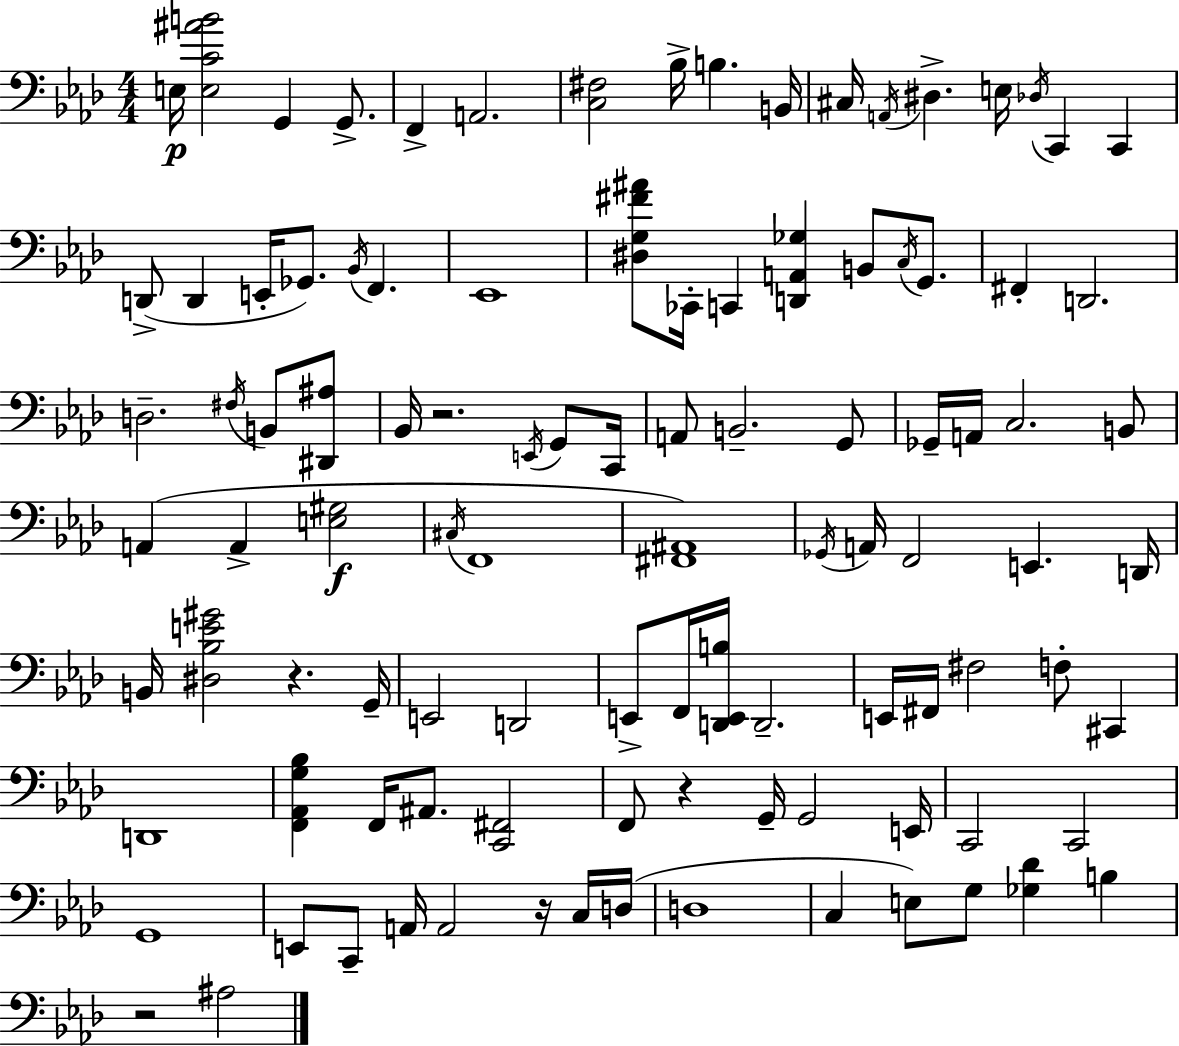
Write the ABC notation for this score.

X:1
T:
M:4/4
L:1/8
K:Ab clef=bass
!p!=E,/2 [=E,C^A=B]4 G,,2 !accent!G,,3/2 | !accent!F,,2 =A,,6 | [C,^F,]4 !accent!B,/2 =B,3 =B,,/2 | ^C,/2 {/=A,,/2} !accent!^D,3 =E,/2 {/_D,/2} =C,,2 =C,,2 |
(!accent!=D,, =D,,2 .=E,,/2 _G,,3/2) {/B,,/2} F,,3 | E,,8 | [^D,G,^F^A] ._C,,/2 =C,,2 [=D,,=A,,_G,]2 =B,, {/=C,/2} =G,,3/2 | .^F,,2 =D,,6 |
!tenuto!=D,6 {/^F,/2} =B,, [^D,,^A,] | B,,/2 z6 {/=E,,/2} G,, C,,/2 | =A,, !tenuto!=B,,6 G,, | !tenuto!_G,,/2 =A,,/2 C,6 =B,, |
(=A,,2 !accent!=A,,2 !f![=E,^G,]4 | {/^C,/2} F,,8 | [^F,,^A,,]8) | {/_G,,/2} =A,,/2 F,,4 =E,,3 =D,,/2 |
=B,,/2 [^D,_B,=E^G]4 z3 !tenuto!=G,,/2 | =E,,4 =D,,4 | !accent!=E,, F,,/2 [=D,,=E,,=B,]/2 !tenuto!=D,,6 | =E,,/2 ^F,,/2 ^F,4 .=F, ^C,,2 |
=D,,8 | [F,,A,,G,B,]2 F,,/2 ^A,,3/2 [C,,^F,,]4 | F,, z2 !tenuto!G,,/2 G,,4 =E,,/2 | C,,4 C,,4 |
G,,8 | =E,, !tenuto!C,, =A,,/2 =A,,4 z/2 C,/2 (=D,/2 | =D,8 | C,2 =E,) G, [_G,D]2 =B,2 |
z4 ^A,4 |]